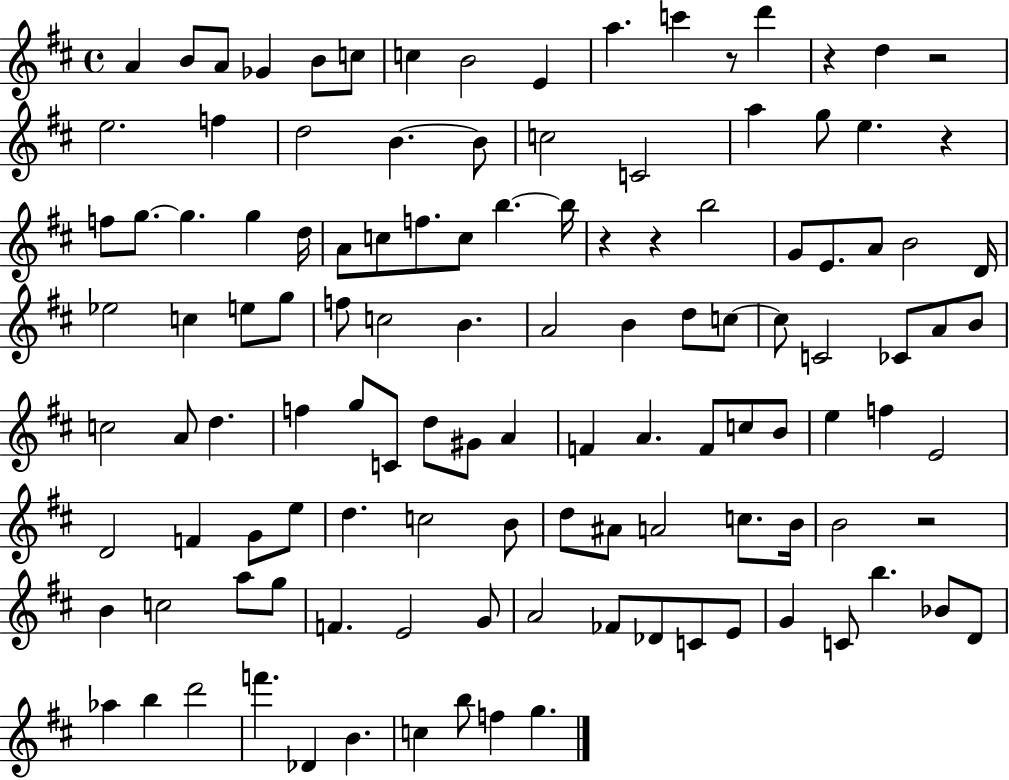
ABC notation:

X:1
T:
M:C
L:1/8
K:D
A2 B A _G2 B =c | =c2 B4 E2 | a3 =c'2 z d'2 | z2 d2 z4 |
e6 =f2 | d4 B3- B | =c4 =C4 | a2 g e3 z2 |
=f g3/2- g3 g2 d/2 | A =c =f3/2 =c b3- b/2 | z2 z2 b4 | G E3/2 A B4 D/2 |
_e4 =c2 =e g | =f =c4 B3 | A4 B2 d =c- | =c =C4 _C A B |
=c4 A d3 | =f2 g =C d ^G A2 | =F2 A3 =F =c B | e2 =f2 E4 |
D4 =F2 G e | d3 =c4 B | d ^A =A4 =c3/2 B/2 | B4 z4 |
B2 =c4 a g | =F3 E4 G | A4 _F _D =C E | G2 =C b3 _B D |
_a2 b2 d'4 | =f'3 _D2 B3 | =c2 b =f2 g3 |]